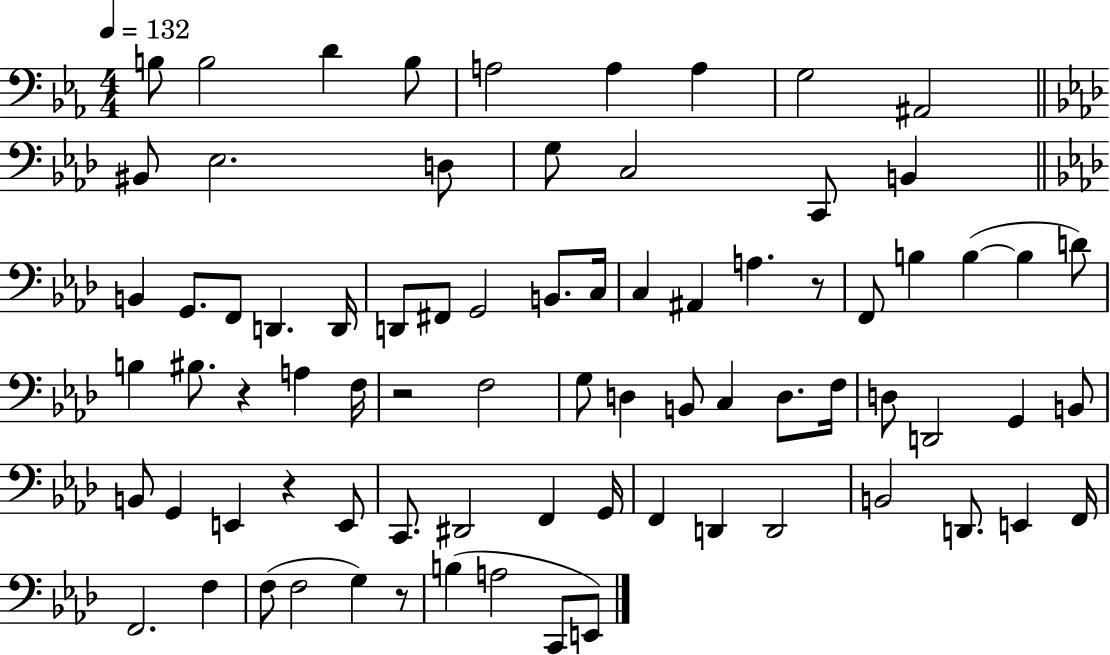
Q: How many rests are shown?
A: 5